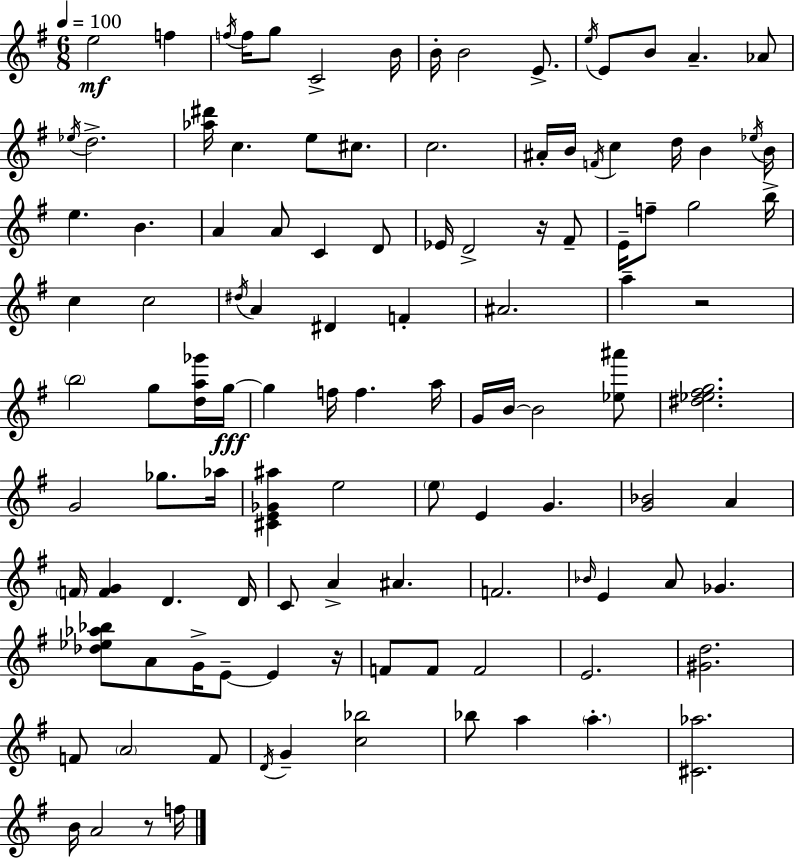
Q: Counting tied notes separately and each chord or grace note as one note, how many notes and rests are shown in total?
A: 113